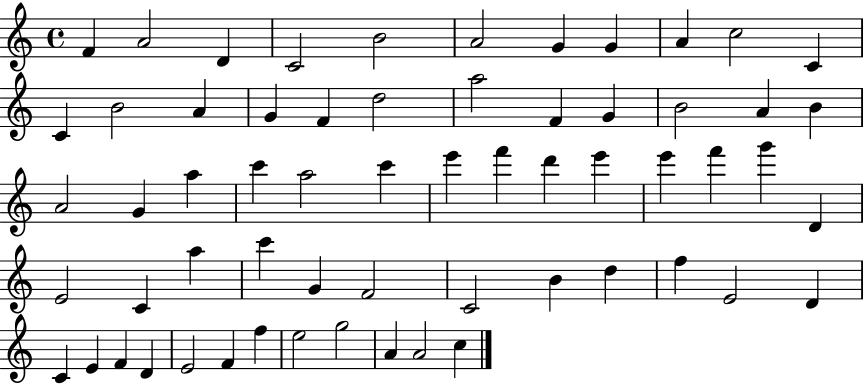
{
  \clef treble
  \time 4/4
  \defaultTimeSignature
  \key c \major
  f'4 a'2 d'4 | c'2 b'2 | a'2 g'4 g'4 | a'4 c''2 c'4 | \break c'4 b'2 a'4 | g'4 f'4 d''2 | a''2 f'4 g'4 | b'2 a'4 b'4 | \break a'2 g'4 a''4 | c'''4 a''2 c'''4 | e'''4 f'''4 d'''4 e'''4 | e'''4 f'''4 g'''4 d'4 | \break e'2 c'4 a''4 | c'''4 g'4 f'2 | c'2 b'4 d''4 | f''4 e'2 d'4 | \break c'4 e'4 f'4 d'4 | e'2 f'4 f''4 | e''2 g''2 | a'4 a'2 c''4 | \break \bar "|."
}